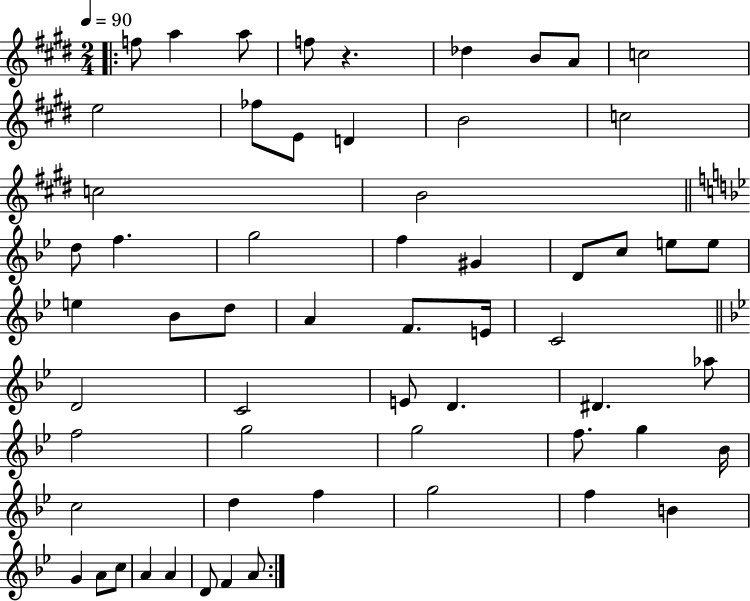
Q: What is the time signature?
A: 2/4